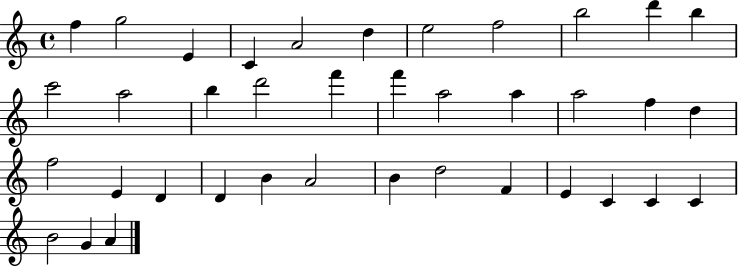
{
  \clef treble
  \time 4/4
  \defaultTimeSignature
  \key c \major
  f''4 g''2 e'4 | c'4 a'2 d''4 | e''2 f''2 | b''2 d'''4 b''4 | \break c'''2 a''2 | b''4 d'''2 f'''4 | f'''4 a''2 a''4 | a''2 f''4 d''4 | \break f''2 e'4 d'4 | d'4 b'4 a'2 | b'4 d''2 f'4 | e'4 c'4 c'4 c'4 | \break b'2 g'4 a'4 | \bar "|."
}